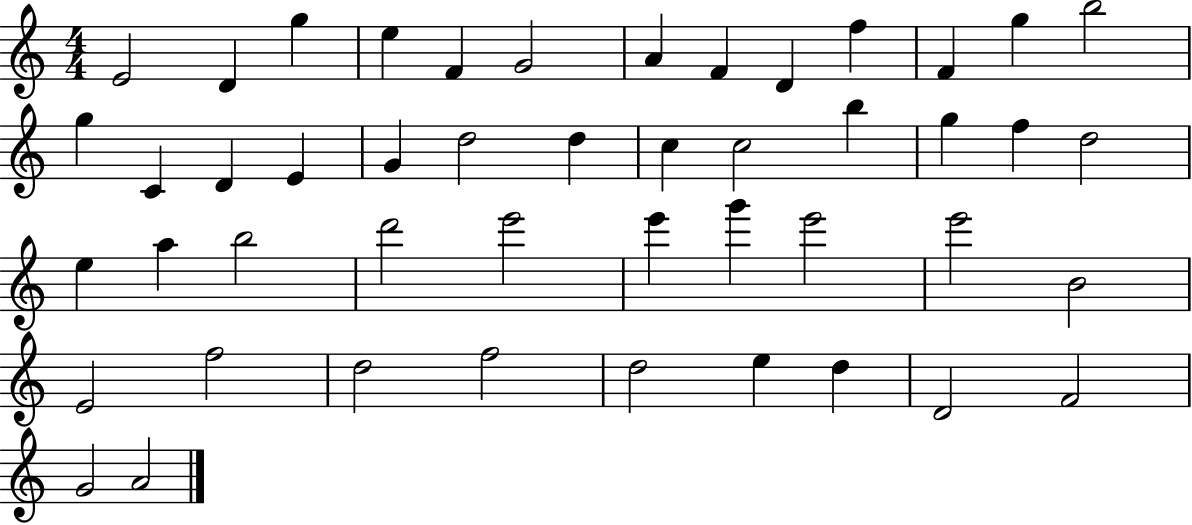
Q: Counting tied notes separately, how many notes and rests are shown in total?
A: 47